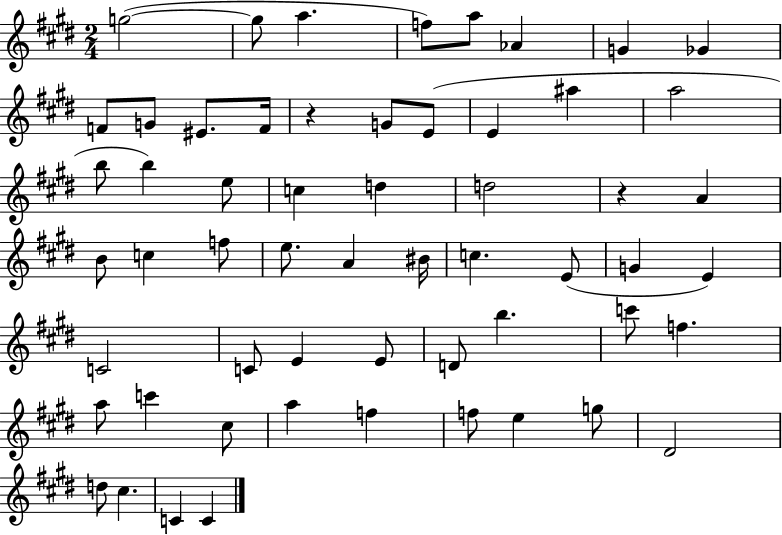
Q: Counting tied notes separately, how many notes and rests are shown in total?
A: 57